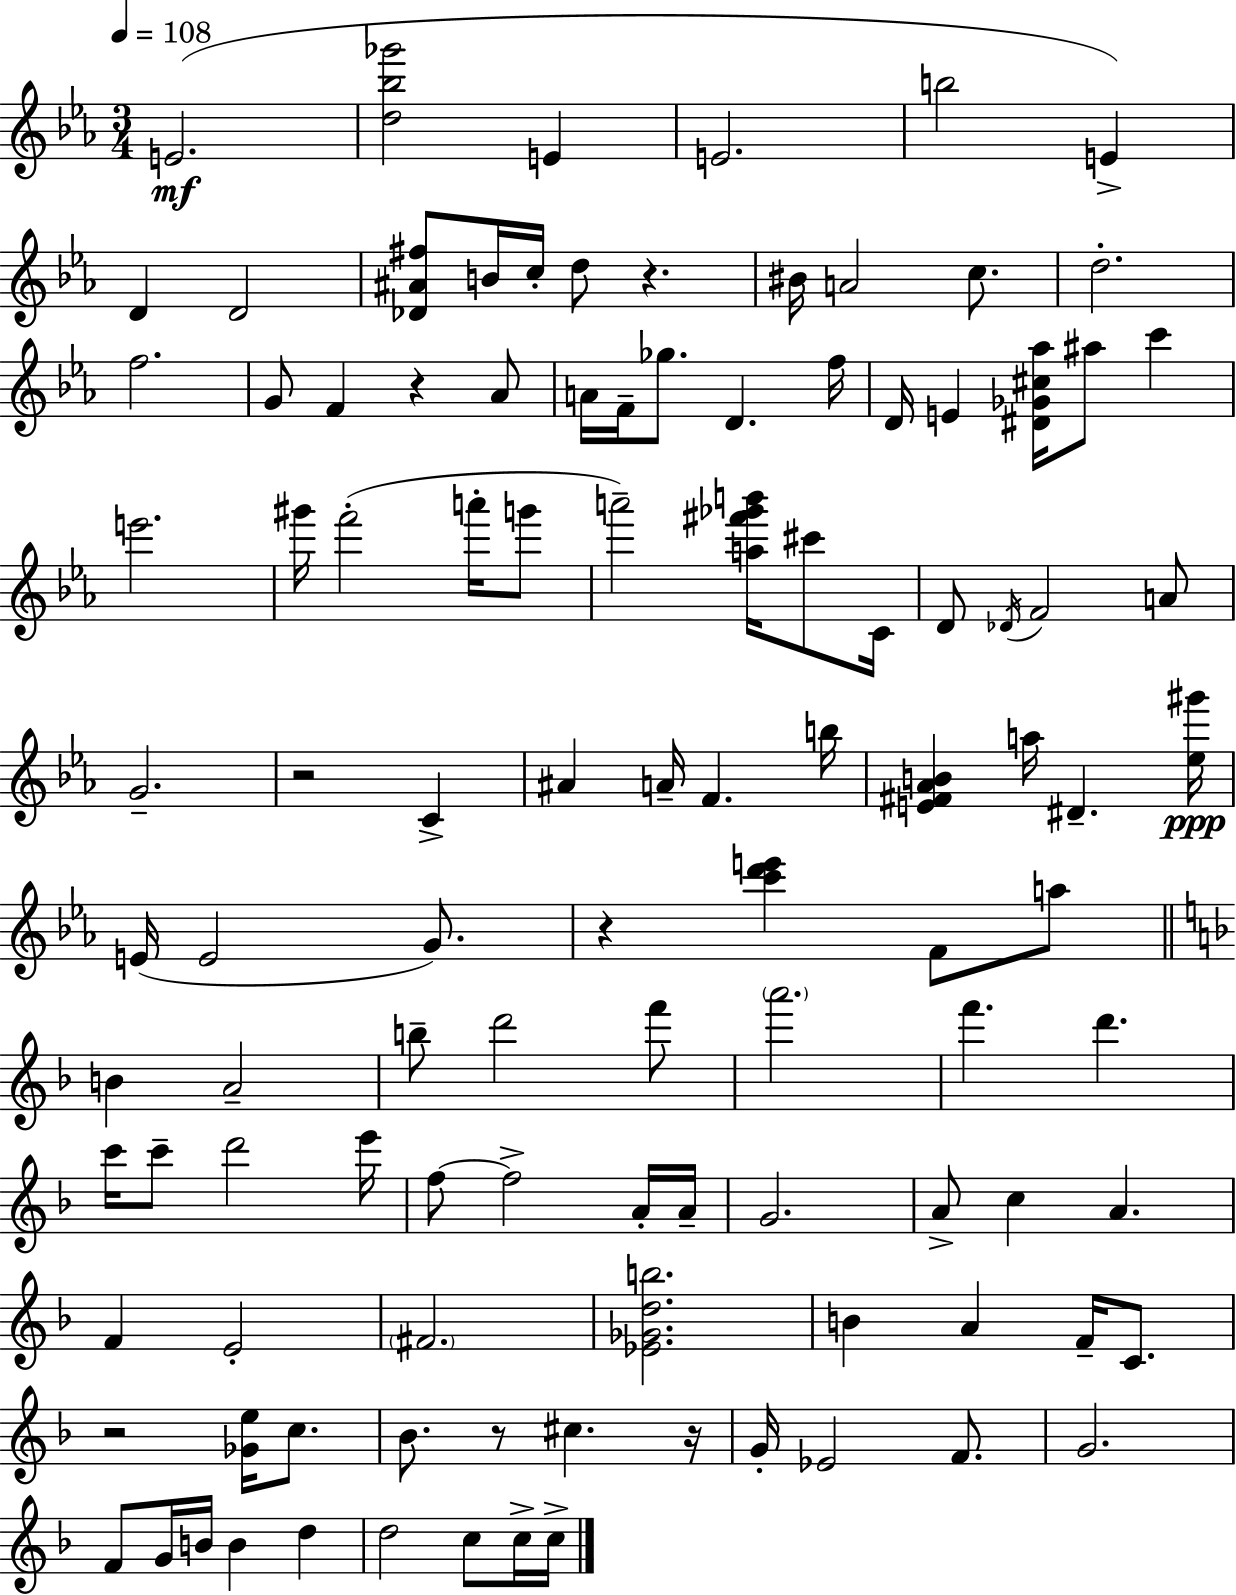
X:1
T:
M:3/4
L:1/8
Q:1/4=108
K:Eb
(!mf!=E6 | [db_g']4 =E2 | =E6 | =b4 !accent!=E2) |
D2 D4 | [_D^A^f] =B/2 .c/2 =d z3 | ^B/2 =A4 c3/2 | .d6 |
f6 | G F2 z2 A | =A/2 !tenuto!F/2 _g3/2 D3 f/2 | D/2 =E2 [^D_G^ca]/2 ^a =c'2 |
=e'6 | ^g'/2 (.f'4 .=a'/2 =g' | !tenuto!=a'4) [=a^f'_g'=b']/2 ^c' =C/2 | D {/_D/2} F4 =A |
!tenuto!G6 | z4 !accent!C2 | ^A2 !tenuto!=A/2 F3 =b/2 | [=E^FA=B]2 =a/2 !tenuto!^D3 !ppp![_e^g']/2 |
(=E/2 =E4 G3/2) | z2 [c'd'=e']2 F =a ||
K:F
=B2 !tenuto!A4 | !tenuto!=b d'4 f' | a'6 | f'3 d'3 |
c'/2 !tenuto!c' d'4 e'/2 | f- !accent!f4 .A/2 !tenuto!A/2 | G6 | !accent!A c2 A3 |
F2 .E4 | ^F6 | [_E_Gd=b]6 | =B2 A2 !tenuto!F/2 C3/2 |
z4 [_Ge]/2 c3/2 | B3/2 z ^c3 z/2 | .G/2 _E4 F3/2 | G6 |
F G/2 =B/2 =B2 d2 | d4 c !accent!c/2 !accent!c/2 |]